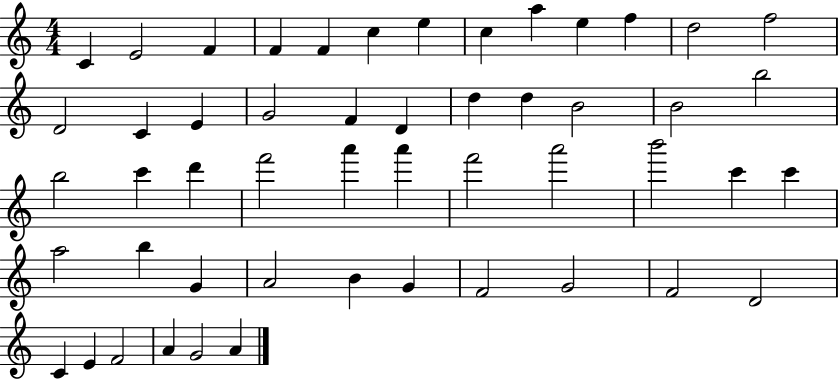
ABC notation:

X:1
T:
M:4/4
L:1/8
K:C
C2 E4 F2 | F2 F2 c2 e2 | c2 a2 e2 f2 | d4 f4 |
D4 C2 E2 | G4 F2 D2 | d2 d2 B4 | B4 b4 |
b4 c'2 d'2 | f'4 a'2 a'2 | f'4 a'4 | b'4 c'2 c'2 |
a4 b2 G2 | A4 B2 G2 | F4 G4 | F4 D4 |
C2 E2 F4 | A2 G4 A2 |]